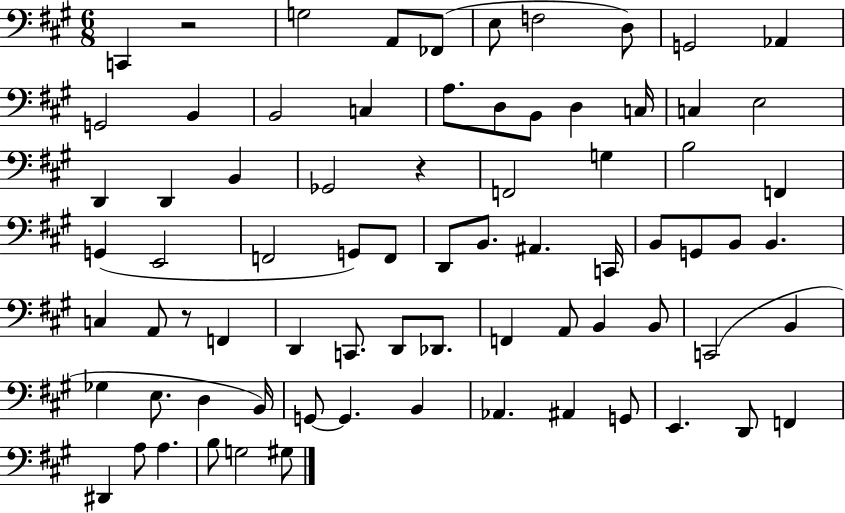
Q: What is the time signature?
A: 6/8